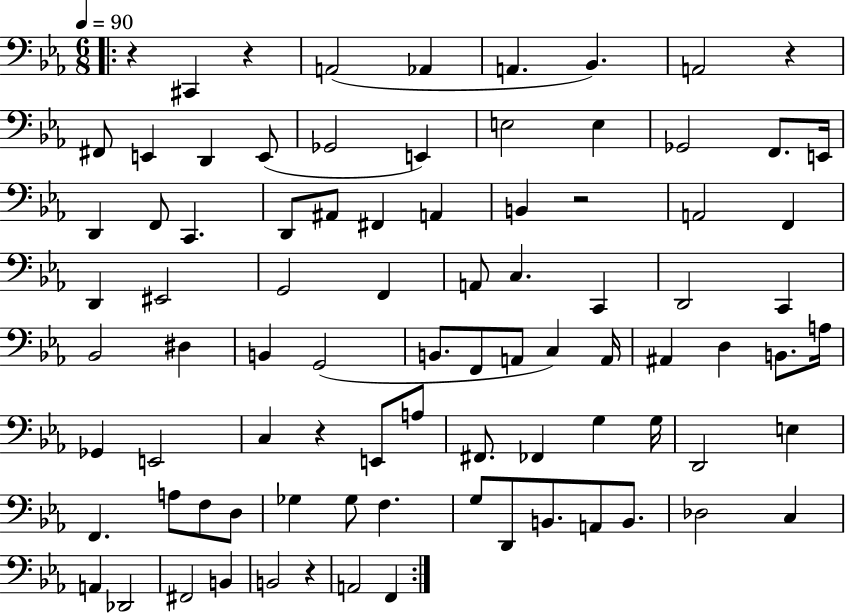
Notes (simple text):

R/q C#2/q R/q A2/h Ab2/q A2/q. Bb2/q. A2/h R/q F#2/e E2/q D2/q E2/e Gb2/h E2/q E3/h E3/q Gb2/h F2/e. E2/s D2/q F2/e C2/q. D2/e A#2/e F#2/q A2/q B2/q R/h A2/h F2/q D2/q E#2/h G2/h F2/q A2/e C3/q. C2/q D2/h C2/q Bb2/h D#3/q B2/q G2/h B2/e. F2/e A2/e C3/q A2/s A#2/q D3/q B2/e. A3/s Gb2/q E2/h C3/q R/q E2/e A3/e F#2/e. Fb2/q G3/q G3/s D2/h E3/q F2/q. A3/e F3/e D3/e Gb3/q Gb3/e F3/q. G3/e D2/e B2/e. A2/e B2/e. Db3/h C3/q A2/q Db2/h F#2/h B2/q B2/h R/q A2/h F2/q